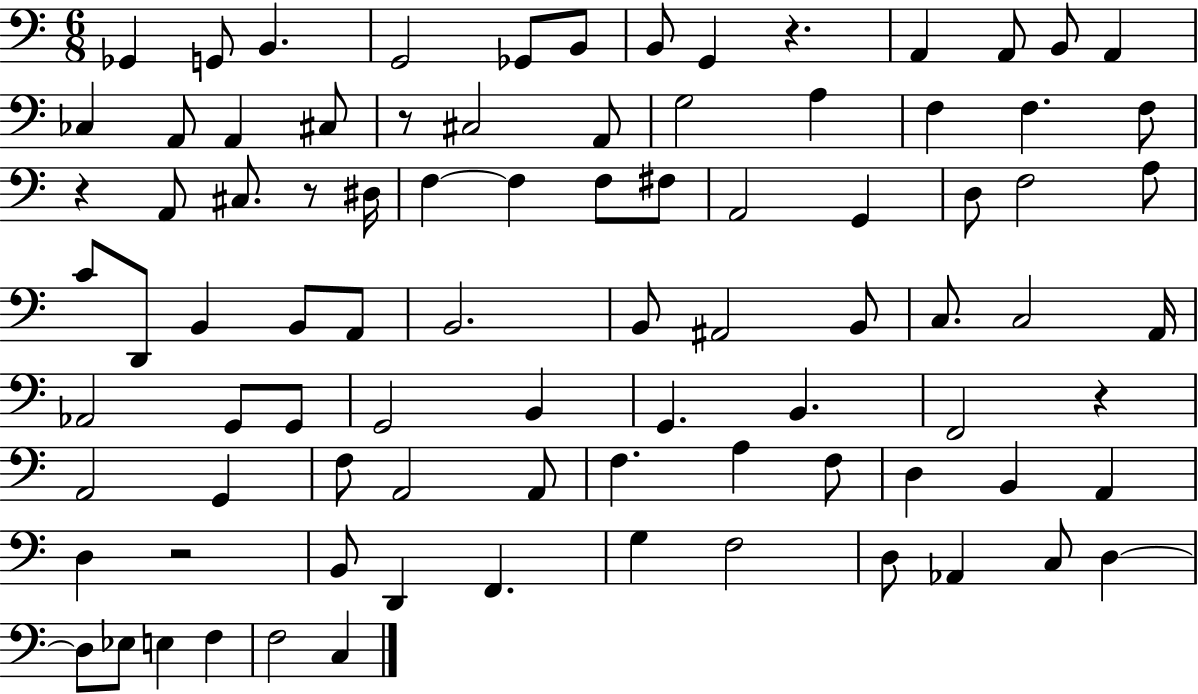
Gb2/q G2/e B2/q. G2/h Gb2/e B2/e B2/e G2/q R/q. A2/q A2/e B2/e A2/q Cb3/q A2/e A2/q C#3/e R/e C#3/h A2/e G3/h A3/q F3/q F3/q. F3/e R/q A2/e C#3/e. R/e D#3/s F3/q F3/q F3/e F#3/e A2/h G2/q D3/e F3/h A3/e C4/e D2/e B2/q B2/e A2/e B2/h. B2/e A#2/h B2/e C3/e. C3/h A2/s Ab2/h G2/e G2/e G2/h B2/q G2/q. B2/q. F2/h R/q A2/h G2/q F3/e A2/h A2/e F3/q. A3/q F3/e D3/q B2/q A2/q D3/q R/h B2/e D2/q F2/q. G3/q F3/h D3/e Ab2/q C3/e D3/q D3/e Eb3/e E3/q F3/q F3/h C3/q